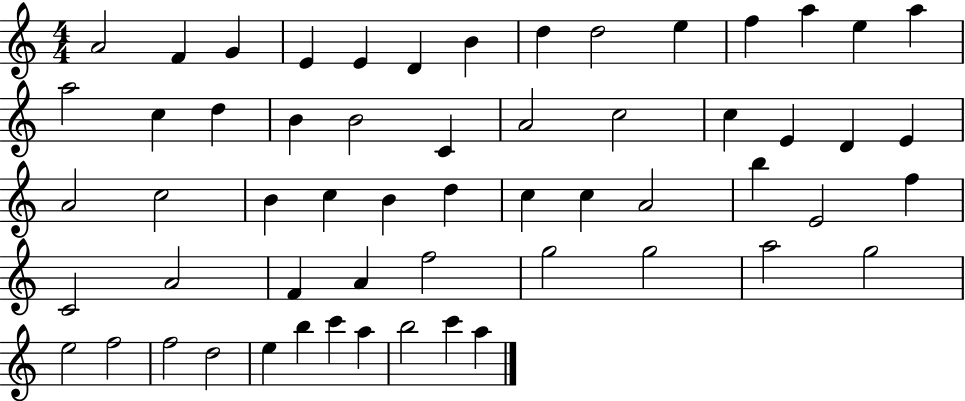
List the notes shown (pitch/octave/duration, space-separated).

A4/h F4/q G4/q E4/q E4/q D4/q B4/q D5/q D5/h E5/q F5/q A5/q E5/q A5/q A5/h C5/q D5/q B4/q B4/h C4/q A4/h C5/h C5/q E4/q D4/q E4/q A4/h C5/h B4/q C5/q B4/q D5/q C5/q C5/q A4/h B5/q E4/h F5/q C4/h A4/h F4/q A4/q F5/h G5/h G5/h A5/h G5/h E5/h F5/h F5/h D5/h E5/q B5/q C6/q A5/q B5/h C6/q A5/q